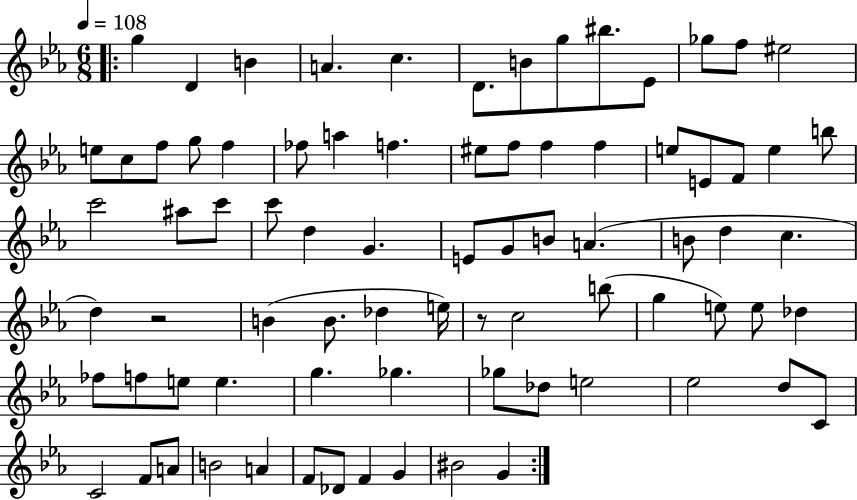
X:1
T:
M:6/8
L:1/8
Q:1/4=108
K:Eb
|: g2 D2 =B2 | =A3 c3 | D3/2 =B g ^b3/2 E | _g f ^e4 |
=e c f g f2 | _f =a2 =f3 | ^e f f2 f2 | =e =E F =e2 =b |
c'4 ^a c' | c' d2 G3 | =E G =B (=A3 | =B d2 c3 |
d2) z4 | (=B2 =B3/2 _d2 =e/2) | z c4 (=b | g2 =e) =e _d2 |
_f =f =e =e3 | g3 _g3 | _g _d =e4 | e4 d C |
C4 F =A | =B4 =A2 | F _D F2 G2 | ^B4 G2 :|